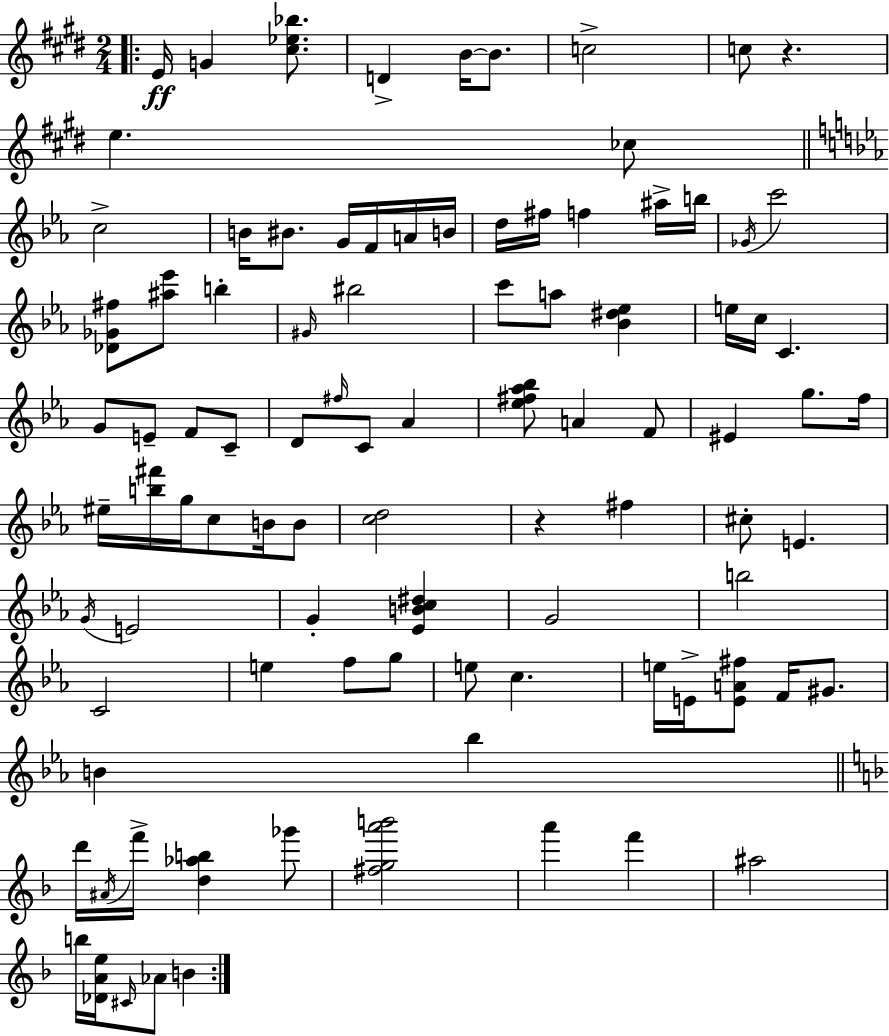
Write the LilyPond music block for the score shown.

{
  \clef treble
  \numericTimeSignature
  \time 2/4
  \key e \major
  \repeat volta 2 { \bar ".|:" e'16\ff g'4 <cis'' ees'' bes''>8. | d'4-> b'16~ b'8. | c''2-> | c''8 r4. | \break e''4. ces''8 | \bar "||" \break \key c \minor c''2-> | b'16 bis'8. g'16 f'16 a'16 b'16 | d''16 fis''16 f''4 ais''16-> b''16 | \acciaccatura { ges'16 } c'''2 | \break <des' ges' fis''>8 <ais'' ees'''>8 b''4-. | \grace { gis'16 } bis''2 | c'''8 a''8 <bes' dis'' ees''>4 | e''16 c''16 c'4. | \break g'8 e'8-- f'8 c'8-- | d'8 \grace { fis''16 } c'8 aes'4 | <ees'' fis'' aes'' bes''>8 a'4 f'8 | eis'4 g''8. f''16 | \break eis''16-- <b'' fis'''>16 g''16 c''8 b'16 b'8 | <c'' d''>2 | r4 fis''4 | cis''8-. e'4. | \break \acciaccatura { g'16 } e'2 | g'4-. <ees' b' c'' dis''>4 | g'2 | b''2 | \break c'2 | e''4 f''8 g''8 | e''8 c''4. | e''16 e'16-> <e' a' fis''>8 f'16 gis'8. | \break b'4 bes''4 | \bar "||" \break \key d \minor d'''16 \acciaccatura { ais'16 } f'''16-> <d'' aes'' b''>4 ges'''8 | <fis'' g'' a''' b'''>2 | a'''4 f'''4 | ais''2 | \break b''16 <des' a' e''>16 \grace { cis'16 } aes'8 b'4 | }
}